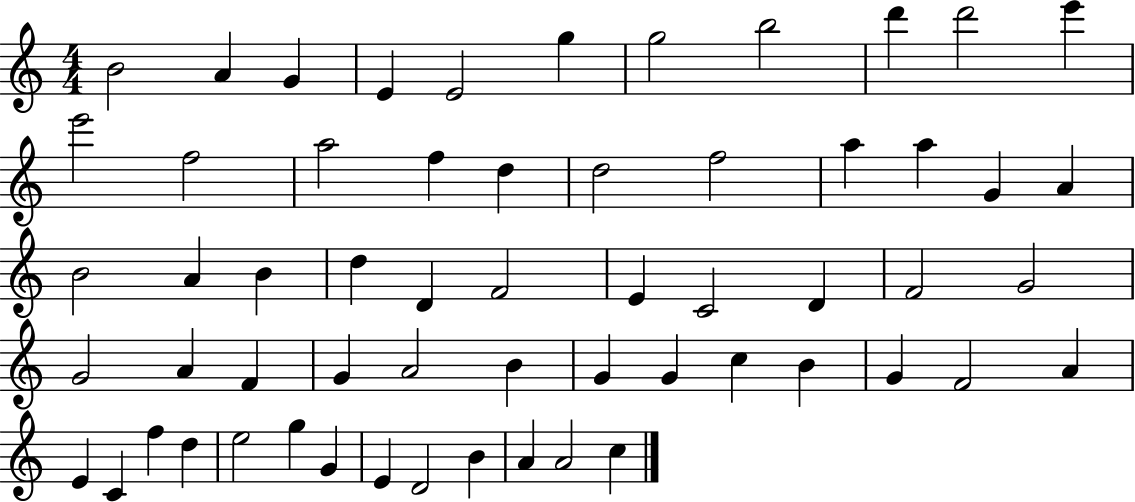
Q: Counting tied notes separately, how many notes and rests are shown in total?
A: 59